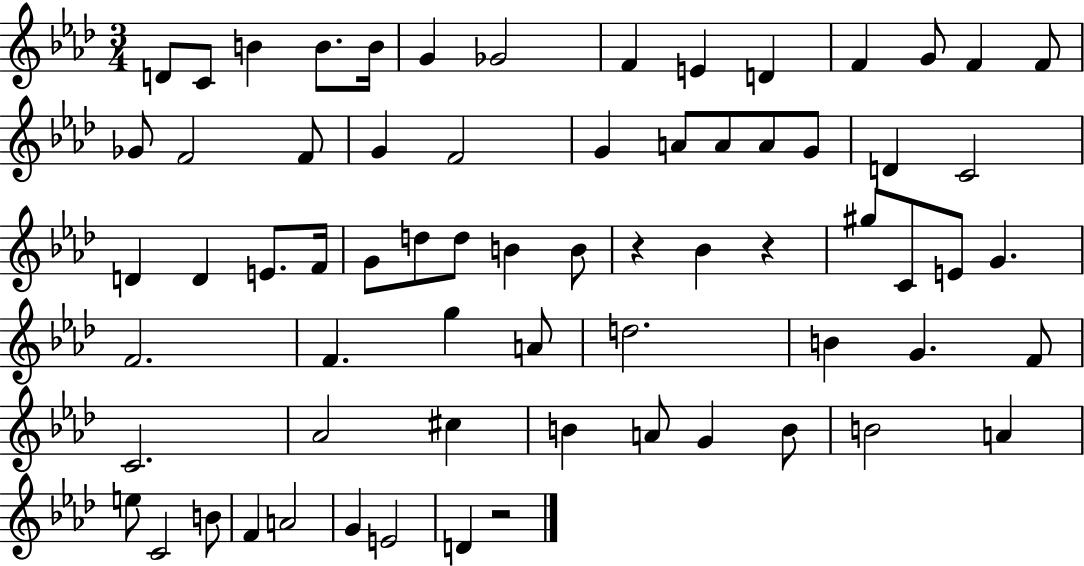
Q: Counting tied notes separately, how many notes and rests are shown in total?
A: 68